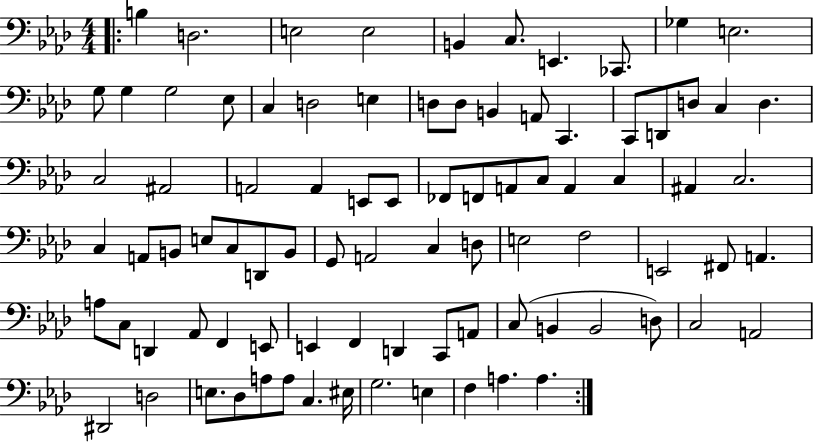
B3/q D3/h. E3/h E3/h B2/q C3/e. E2/q. Cb2/e. Gb3/q E3/h. G3/e G3/q G3/h Eb3/e C3/q D3/h E3/q D3/e D3/e B2/q A2/e C2/q. C2/e D2/e D3/e C3/q D3/q. C3/h A#2/h A2/h A2/q E2/e E2/e Fb2/e F2/e A2/e C3/e A2/q C3/q A#2/q C3/h. C3/q A2/e B2/e E3/e C3/e D2/e B2/e G2/e A2/h C3/q D3/e E3/h F3/h E2/h F#2/e A2/q. A3/e C3/e D2/q Ab2/e F2/q E2/e E2/q F2/q D2/q C2/e A2/e C3/e B2/q B2/h D3/e C3/h A2/h D#2/h D3/h E3/e. Db3/e A3/e A3/e C3/q. E#3/s G3/h. E3/q F3/q A3/q. A3/q.